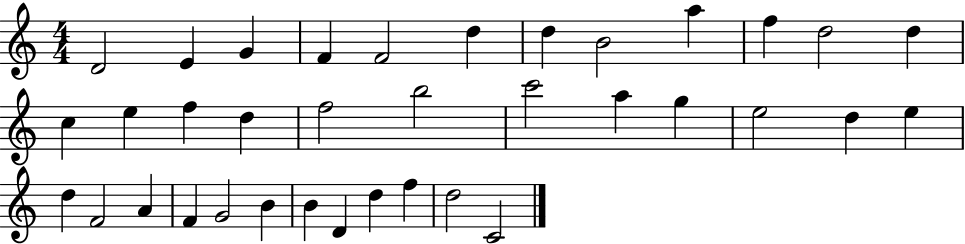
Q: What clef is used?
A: treble